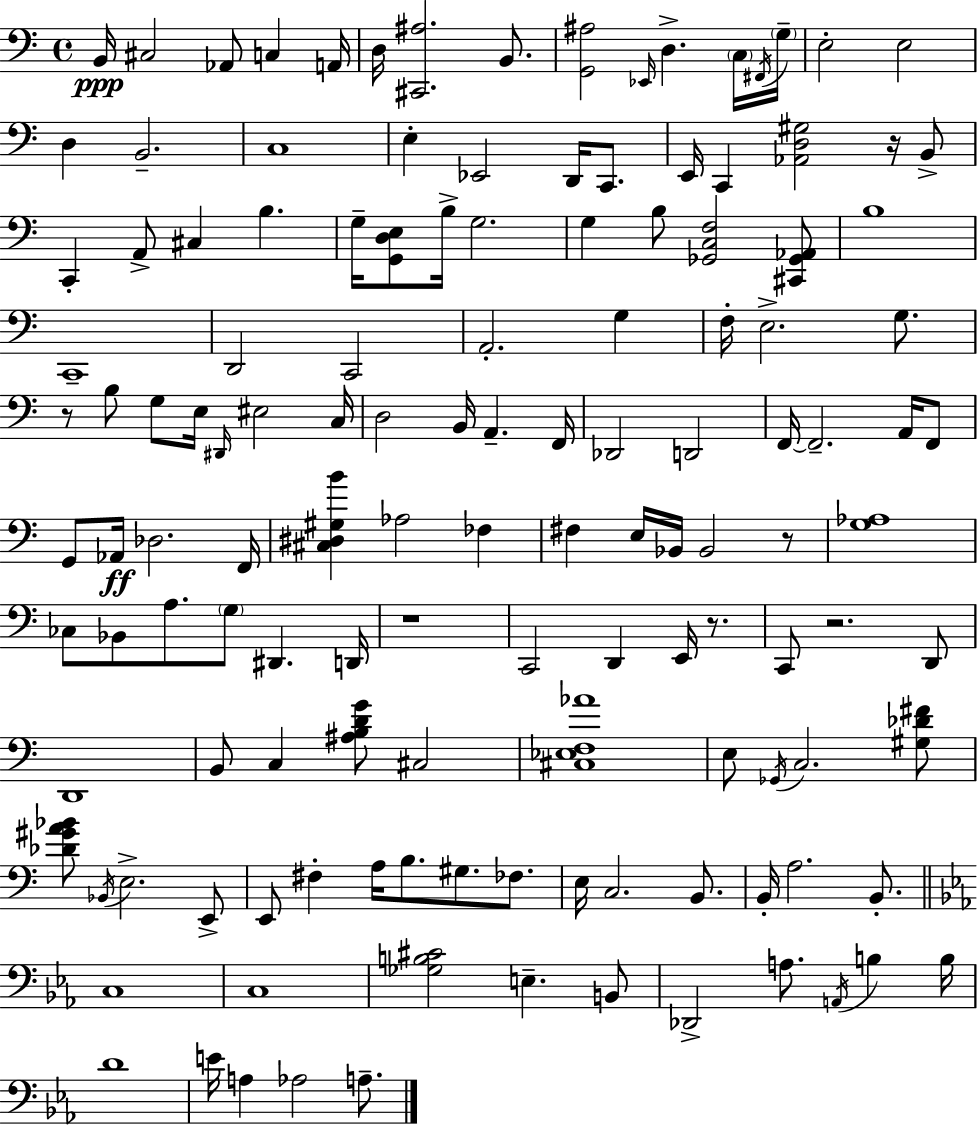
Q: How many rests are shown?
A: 6